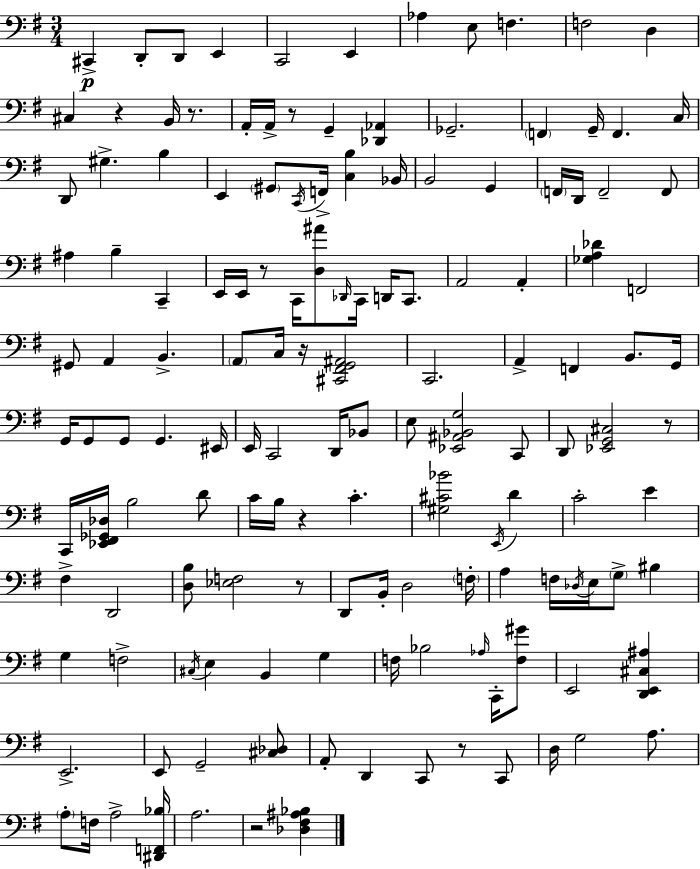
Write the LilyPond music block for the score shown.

{
  \clef bass
  \numericTimeSignature
  \time 3/4
  \key g \major
  cis,4->\p d,8-. d,8 e,4 | c,2 e,4 | aes4 e8 f4. | f2 d4 | \break cis4 r4 b,16 r8. | a,16-. a,16-> r8 g,4-- <des, aes,>4 | ges,2.-- | \parenthesize f,4 g,16-- f,4. c16 | \break d,8 gis4.-> b4 | e,4 \parenthesize gis,8 \acciaccatura { c,16 } f,16-> <c b>4 bes,16 | b,2 g,4 | \parenthesize f,16 d,16 f,2-- f,8 | \break ais4 b4-- c,4-- | e,16 e,16 r8 c,16 <d ais'>8 \grace { des,16 } c,16 d,16 c,8. | a,2 a,4-. | <ges a des'>4 f,2 | \break gis,8 a,4 b,4.-> | \parenthesize a,8 c16 r16 <cis, fis, g, ais,>2 | c,2. | a,4-> f,4 b,8. g,16 | \break g,16 g,8 g,8 g,4. eis,16 | e,16 c,2 d,16 bes,8 | e8 <ees, ais, bes, g>2 c,8 | d,8 <ees, g, cis>2 r8 | \break c,16 <ees, fis, ges, des>16 b2 d'8 | c'16 b16 r4 c'4.-. | <gis cis' bes'>2 \acciaccatura { e,16 } d'4 | c'2-. e'4 | \break fis4-> d,2 | <d b>8 <ees f>2 r8 | d,8 b,16-. d2 \parenthesize f16-. | a4 f16 \acciaccatura { des16 } e16 \parenthesize g8-> bis4 | \break g4 f2-> | \acciaccatura { cis16 } e4 b,4 g4 | f16 bes2 \grace { aes16 } c,16-. <f gis'>8 | e,2 <d, e, cis ais>4 | \break e,2.-> | e,8 g,2-- <cis des>8 | a,8-. d,4 c,8 r8 c,8 | d16 g2 a8. | \break \parenthesize a8-. f16 a2-> <dis, f, bes>16 | a2. | r2 <des fis ais bes>4 | \bar "|."
}